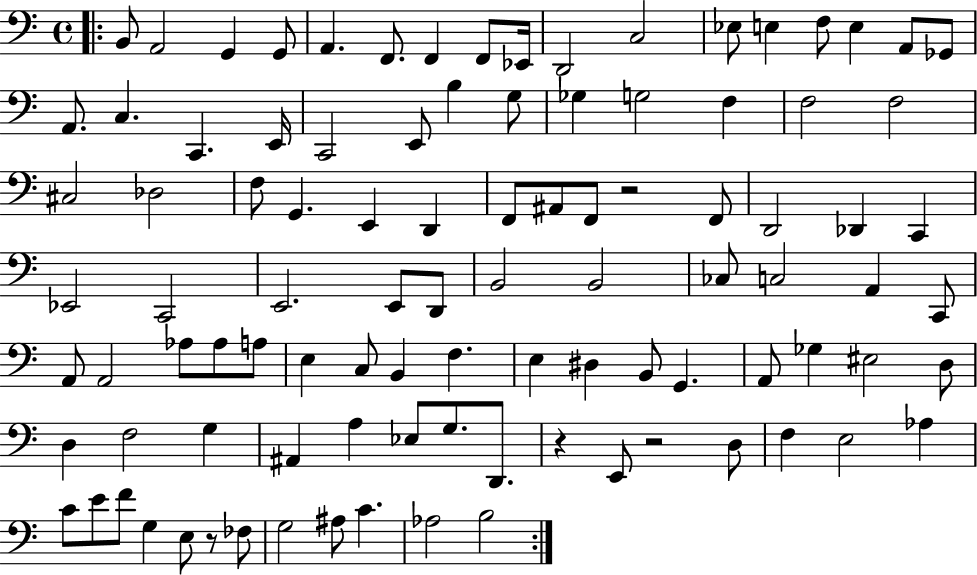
X:1
T:
M:C
L:1/8
K:C clef=bass
|: B,, A,,4 G,,2 G,, | A,,3 F,,3/2 F,,2 F,, _E,,/2 | D,,4 C,4 | _E, =E,2 F, =E,2 A,, _G,, |
A,,3/2 C,3 C,,3 E,,/2 | C,,4 E,, B,2 G, | _G,2 =G,4 F,2 | F,4 F,4 |
^C,4 _D,4 | F, G,,3 E,,2 D,,2 | F,, ^A,, F,, z4 F,, | D,,4 _D,,2 C,,2 |
_E,,4 C,,4 | E,,6 E,, D,, | B,,4 B,,4 | _C, =C,4 A,,2 =C,, |
A,, A,,4 _A, _A, =A, | E,2 C, B,,2 F,3 | E,2 ^D,2 B,, G,,3 | A,, _G,2 ^E,4 D, |
D,2 F,4 G,2 | ^A,,2 =A,2 _E, G,3/2 D,,3/2 | z2 E,, z4 D, | F,2 E,4 _A,2 |
C E F G,2 E, z _F, | G,4 ^A, C3 | _A,4 B,4 :|